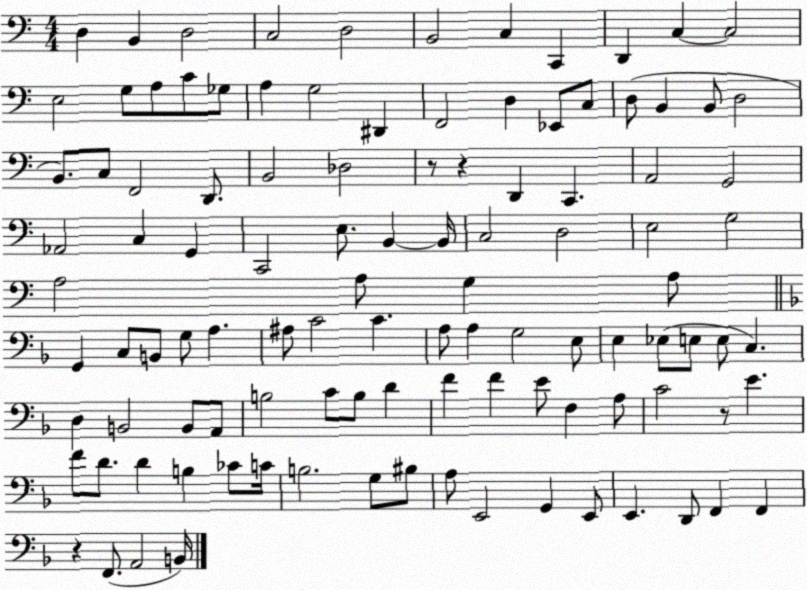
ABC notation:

X:1
T:
M:4/4
L:1/8
K:C clef=bass
D,2 B,,2 D,4 | C,4 D,4 | B,,4 C,2 C,,2 | D,,2 C,2- C,4 |
E,4 G, A, C _G, | A,2 G,4 ^D,,2 | F,,4 D,2 _E,, C, | (D, B,,2 B,, D,4 |
B,,3/2) C, F,,4 D,,3/2 | B,,4 _D,4 | z z2 D,,2 C,,3 | A,,4 G,,4 |
_A,,4 C,2 G,,2 | C,,4 E,3/2 B,,2- B,,/2 | C,4 D,4 | E,4 G,4 |
A,4 A, G,2 A, ||
K:F clef=bass
G,,2 C, =B,, G, A,3 | ^A, C4 C3 | A, A,2 G,4 E, | E,2 (_E, =E, =E, C,3) |
D,2 =B,,4 =B,, A,, | =B,4 C =B, D2 | F2 F2 E F,2 A, | C4 z E3 |
F D3/2 D2 =B,2 _C =C/2 | =B,6 G, ^B, | A, E,,4 G,,2 E,, | E,,3 D,, F,,2 F,,2 |
z2 (F,,3/2 A,,4 =B,,/2) |]